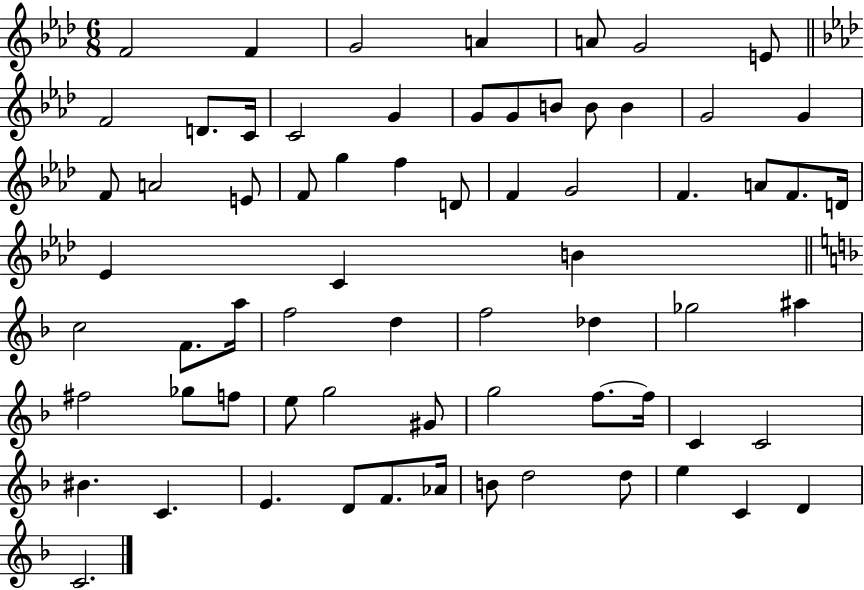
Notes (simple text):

F4/h F4/q G4/h A4/q A4/e G4/h E4/e F4/h D4/e. C4/s C4/h G4/q G4/e G4/e B4/e B4/e B4/q G4/h G4/q F4/e A4/h E4/e F4/e G5/q F5/q D4/e F4/q G4/h F4/q. A4/e F4/e. D4/s Eb4/q C4/q B4/q C5/h F4/e. A5/s F5/h D5/q F5/h Db5/q Gb5/h A#5/q F#5/h Gb5/e F5/e E5/e G5/h G#4/e G5/h F5/e. F5/s C4/q C4/h B#4/q. C4/q. E4/q. D4/e F4/e. Ab4/s B4/e D5/h D5/e E5/q C4/q D4/q C4/h.